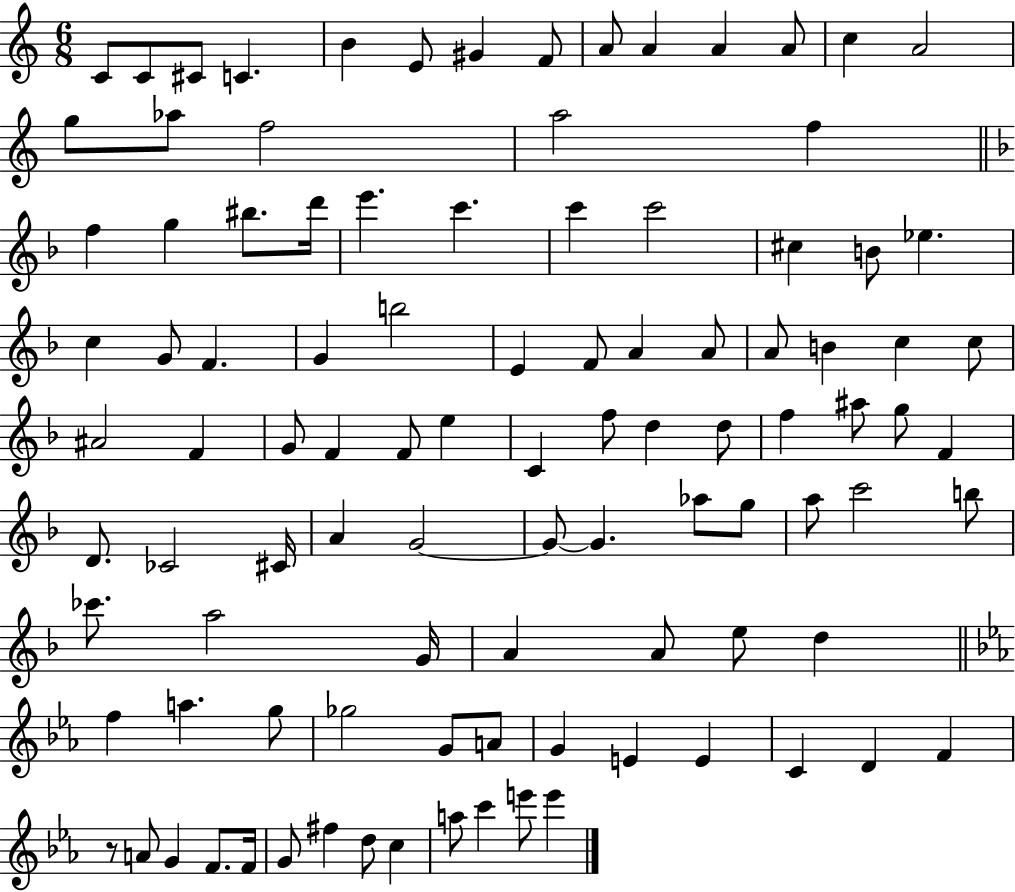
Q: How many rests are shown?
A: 1